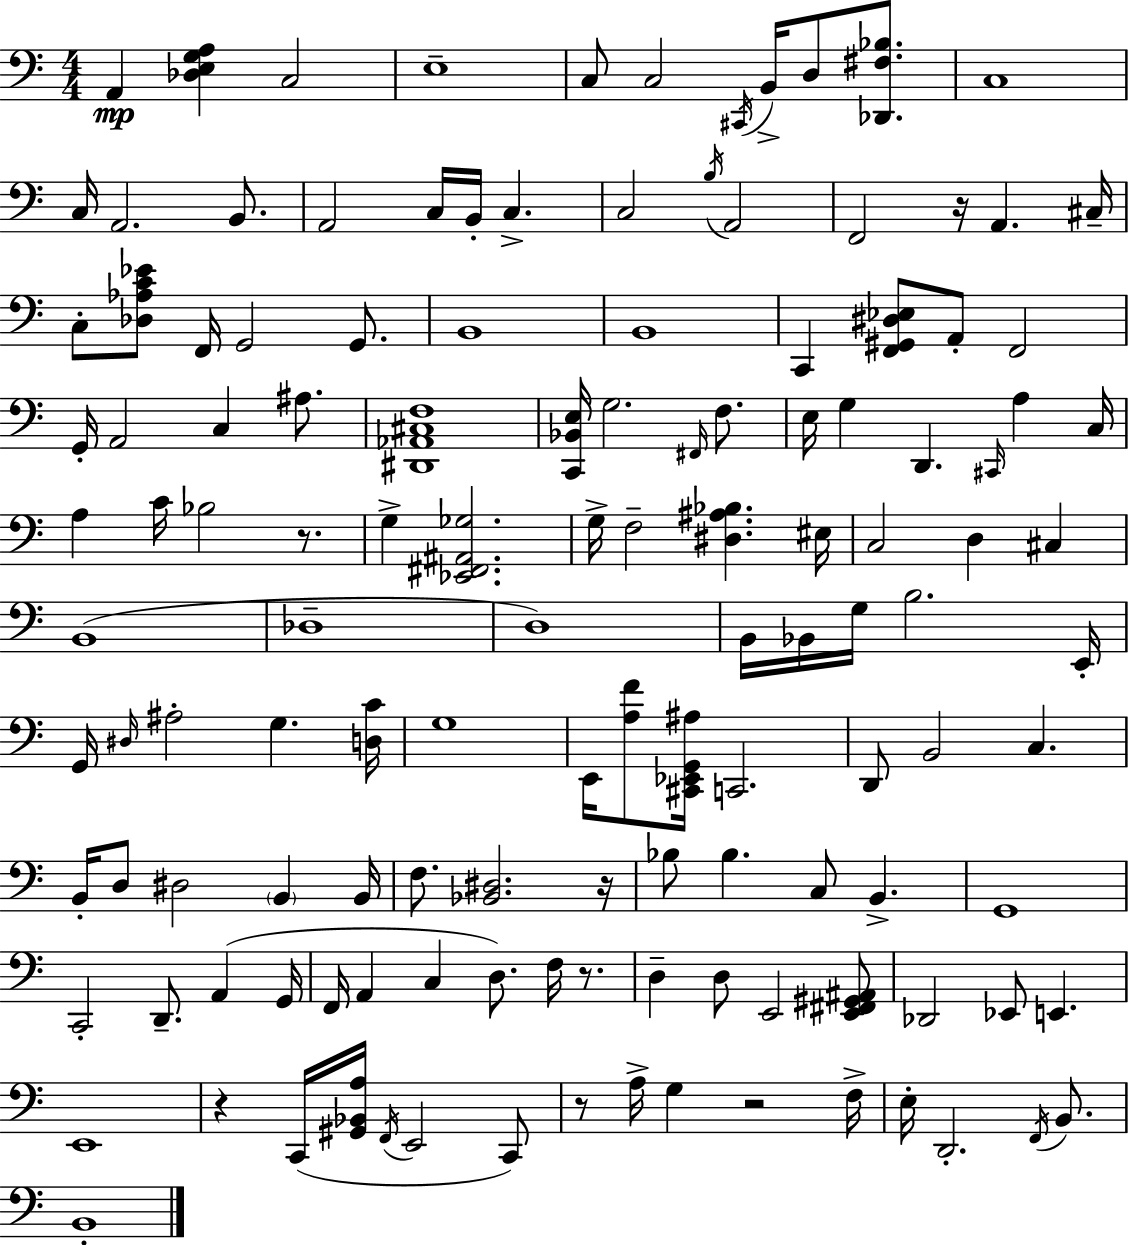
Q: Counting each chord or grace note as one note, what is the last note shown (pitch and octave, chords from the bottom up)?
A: B2